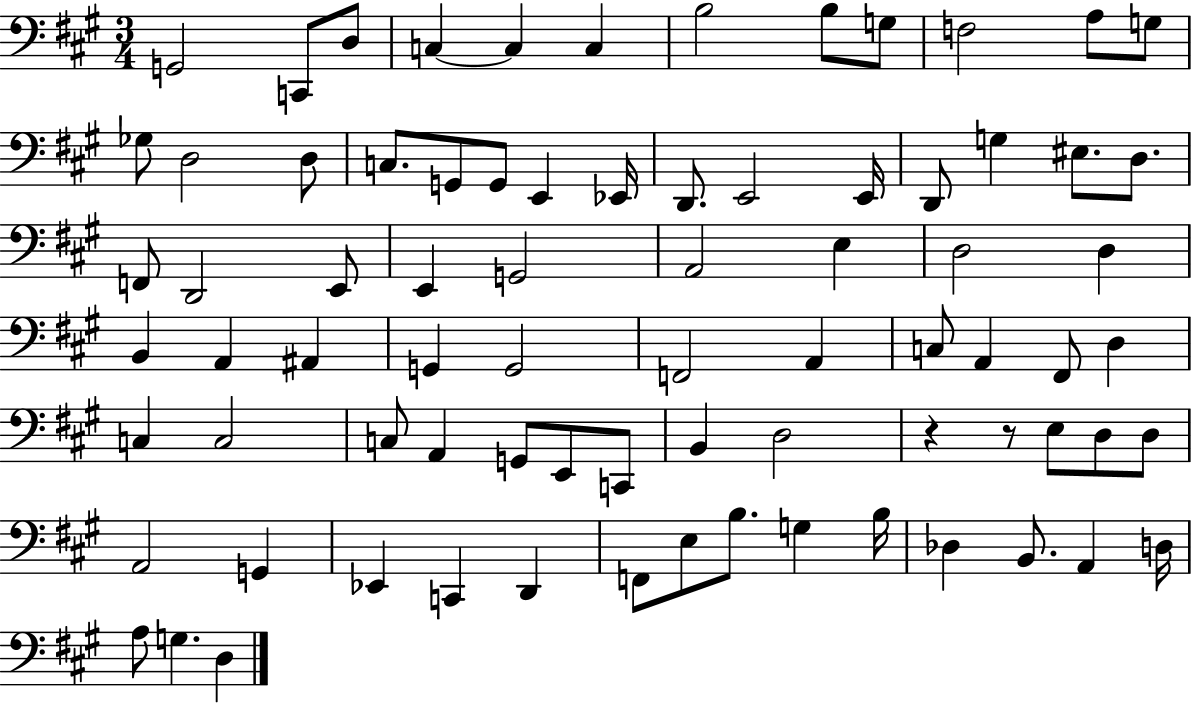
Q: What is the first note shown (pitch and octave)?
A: G2